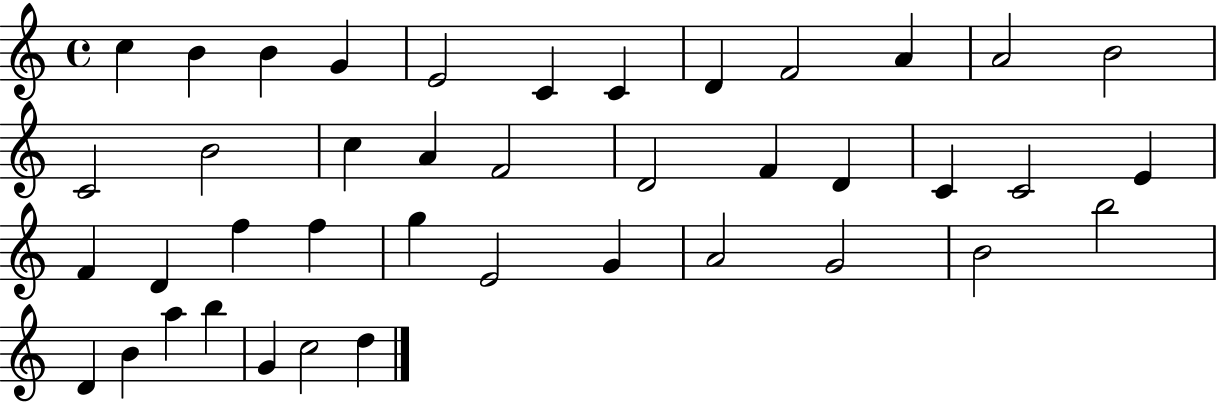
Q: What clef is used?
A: treble